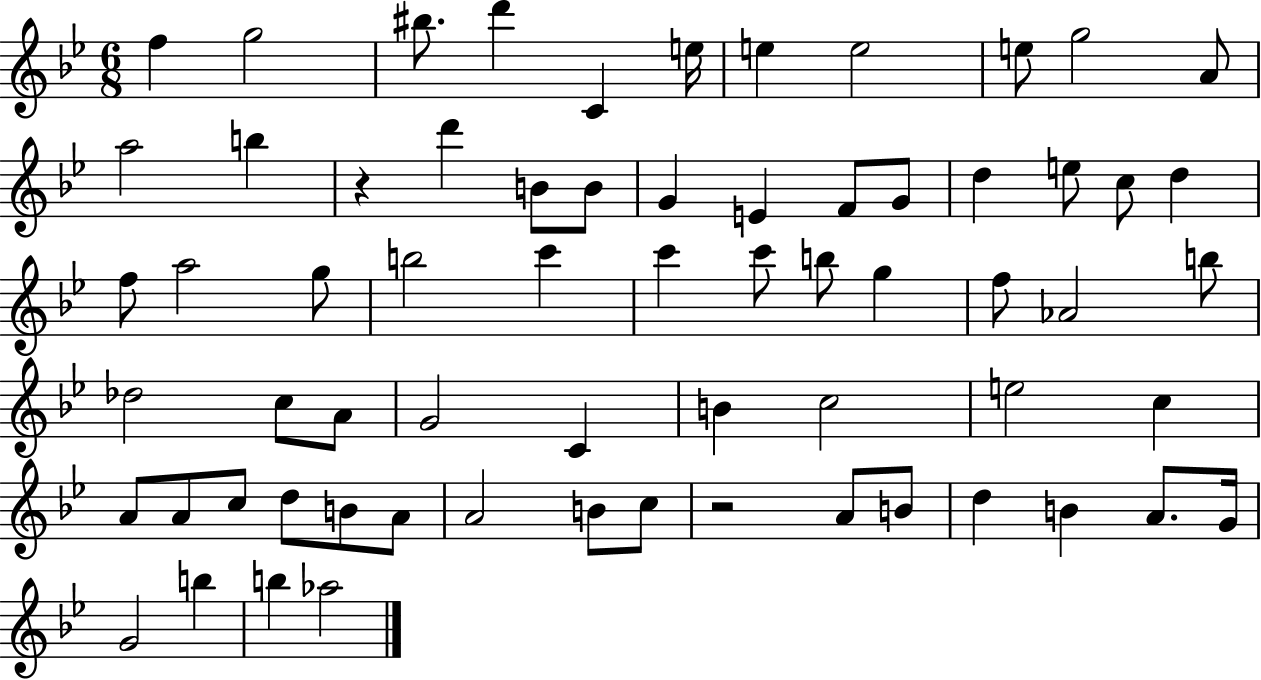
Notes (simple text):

F5/q G5/h B#5/e. D6/q C4/q E5/s E5/q E5/h E5/e G5/h A4/e A5/h B5/q R/q D6/q B4/e B4/e G4/q E4/q F4/e G4/e D5/q E5/e C5/e D5/q F5/e A5/h G5/e B5/h C6/q C6/q C6/e B5/e G5/q F5/e Ab4/h B5/e Db5/h C5/e A4/e G4/h C4/q B4/q C5/h E5/h C5/q A4/e A4/e C5/e D5/e B4/e A4/e A4/h B4/e C5/e R/h A4/e B4/e D5/q B4/q A4/e. G4/s G4/h B5/q B5/q Ab5/h